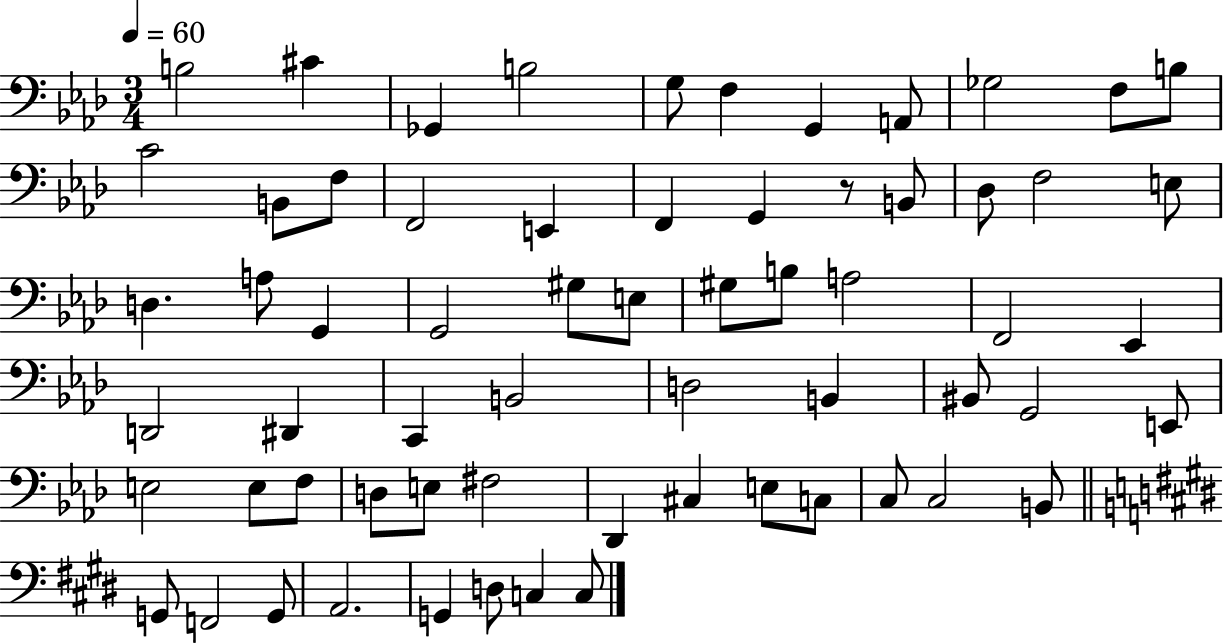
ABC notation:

X:1
T:
M:3/4
L:1/8
Q:1/4=60
K:Ab clef=bass
=B,4 ^C2 | _G,,2 =B,4 | G, F,2 G,,2 =A,, | _G,4 F, =B, |
C4 =B,, F, | F,,4 =E,,2 | F,,2 G,,2 z =B,, | D, F,4 =E, |
=D,3 =A, G,,2 | G,,4 ^G, =E, | ^G, =B, =A,4 | F,,4 E,,2 |
=D,,4 ^D,,2 | C,,2 =B,,4 | =D,4 =B,,2 | ^B,, G,,4 =E,, |
=E,4 =E, F, | =D, =E, ^F,4 | D,,2 ^C,2 =E, =C, | C, C,4 =B,, ||
K:E clef=bass
=G,, =F,,4 =G,, | A,,6 | =G,,2 =D, =C,2 =C, |]